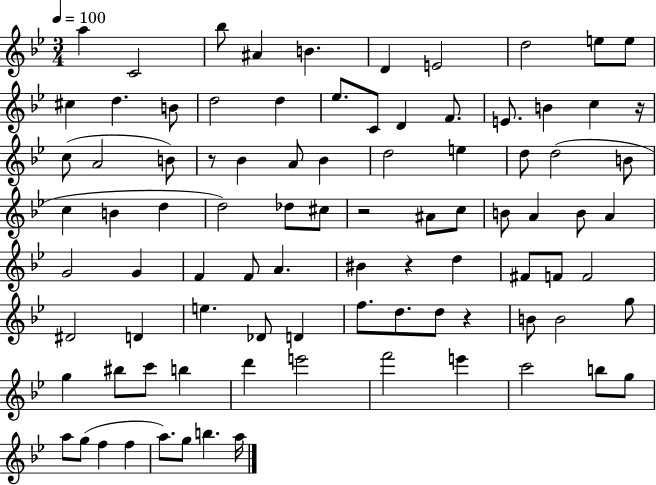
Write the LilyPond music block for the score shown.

{
  \clef treble
  \numericTimeSignature
  \time 3/4
  \key bes \major
  \tempo 4 = 100
  a''4 c'2 | bes''8 ais'4 b'4. | d'4 e'2 | d''2 e''8 e''8 | \break cis''4 d''4. b'8 | d''2 d''4 | ees''8. c'8 d'4 f'8. | e'8. b'4 c''4 r16 | \break c''8( a'2 b'8) | r8 bes'4 a'8 bes'4 | d''2 e''4 | d''8 d''2( b'8 | \break c''4 b'4 d''4 | d''2) des''8 cis''8 | r2 ais'8 c''8 | b'8 a'4 b'8 a'4 | \break g'2 g'4 | f'4 f'8 a'4. | bis'4 r4 d''4 | fis'8 f'8 f'2 | \break dis'2 d'4 | e''4. des'8 d'4 | f''8. d''8. d''8 r4 | b'8 b'2 g''8 | \break g''4 bis''8 c'''8 b''4 | d'''4 e'''2 | f'''2 e'''4 | c'''2 b''8 g''8 | \break a''8 g''8( f''4 f''4 | a''8.) g''8 b''4. a''16 | \bar "|."
}